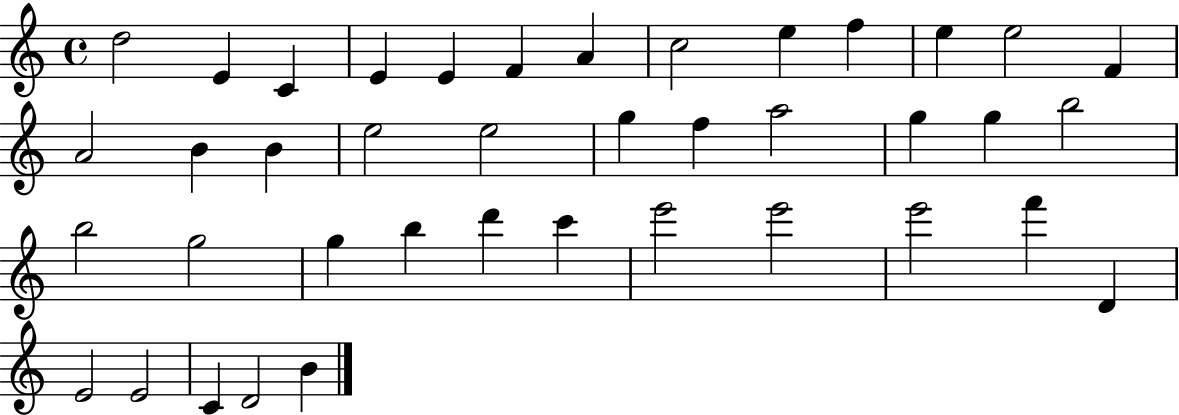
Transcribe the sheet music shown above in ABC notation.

X:1
T:
M:C
L:1/8
K:C
d4 E2 C2 | E2 E2 F2 A2 | c4 e2 f2 | e2 e4 F2 |
A4 B2 B2 | e4 e4 | g2 f2 a4 | g2 g2 b4 |
b4 g4 | g2 b2 d'2 c'2 | e'4 e'4 | e'4 f'2 D2 |
E4 E4 | C2 D4 B2 |]